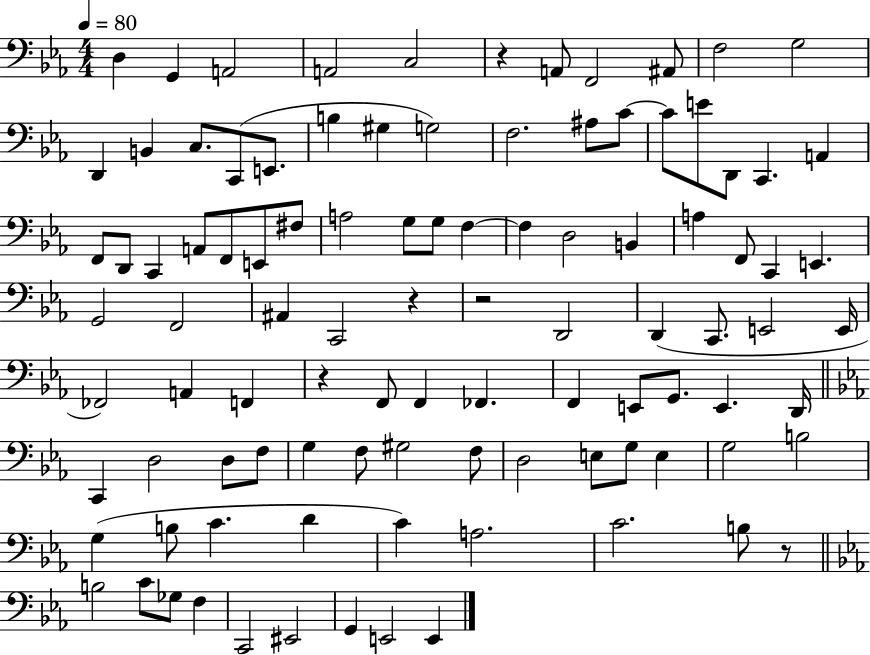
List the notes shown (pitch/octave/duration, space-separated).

D3/q G2/q A2/h A2/h C3/h R/q A2/e F2/h A#2/e F3/h G3/h D2/q B2/q C3/e. C2/e E2/e. B3/q G#3/q G3/h F3/h. A#3/e C4/e C4/e E4/e D2/e C2/q. A2/q F2/e D2/e C2/q A2/e F2/e E2/e F#3/e A3/h G3/e G3/e F3/q F3/q D3/h B2/q A3/q F2/e C2/q E2/q. G2/h F2/h A#2/q C2/h R/q R/h D2/h D2/q C2/e. E2/h E2/s Fb2/h A2/q F2/q R/q F2/e F2/q Fb2/q. F2/q E2/e G2/e. E2/q. D2/s C2/q D3/h D3/e F3/e G3/q F3/e G#3/h F3/e D3/h E3/e G3/e E3/q G3/h B3/h G3/q B3/e C4/q. D4/q C4/q A3/h. C4/h. B3/e R/e B3/h C4/e Gb3/e F3/q C2/h E#2/h G2/q E2/h E2/q